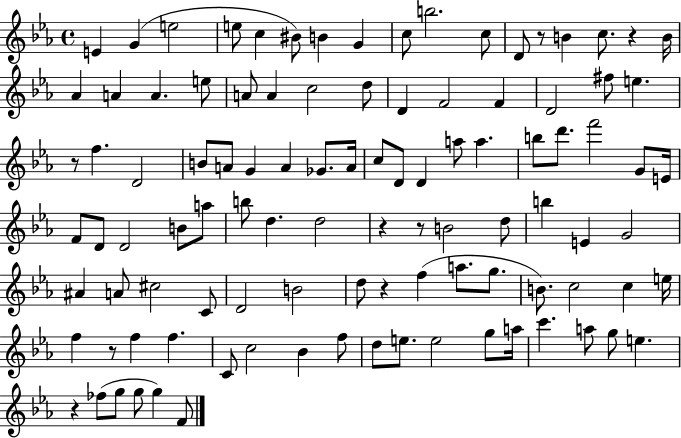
{
  \clef treble
  \time 4/4
  \defaultTimeSignature
  \key ees \major
  e'4 g'4( e''2 | e''8 c''4 bis'8) b'4 g'4 | c''8 b''2. c''8 | d'8 r8 b'4 c''8. r4 b'16 | \break aes'4 a'4 a'4. e''8 | a'8 a'4 c''2 d''8 | d'4 f'2 f'4 | d'2 fis''8 e''4. | \break r8 f''4. d'2 | b'8 a'8 g'4 a'4 ges'8. a'16 | c''8 d'8 d'4 a''8 a''4. | b''8 d'''8. f'''2 g'8 e'16 | \break f'8 d'8 d'2 b'8 a''8 | b''8 d''4. d''2 | r4 r8 b'2 d''8 | b''4 e'4 g'2 | \break ais'4 a'8 cis''2 c'8 | d'2 b'2 | d''8 r4 f''4( a''8. g''8. | b'8.) c''2 c''4 e''16 | \break f''4 r8 f''4 f''4. | c'8 c''2 bes'4 f''8 | d''8 e''8. e''2 g''8 a''16 | c'''4. a''8 g''8 e''4. | \break r4 fes''8( g''8 g''8 g''4) f'8 | \bar "|."
}